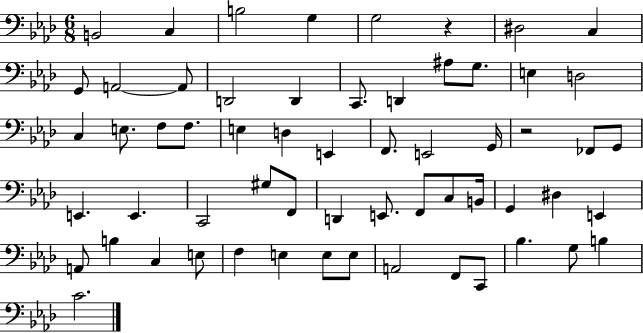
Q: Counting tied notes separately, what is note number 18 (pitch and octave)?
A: D3